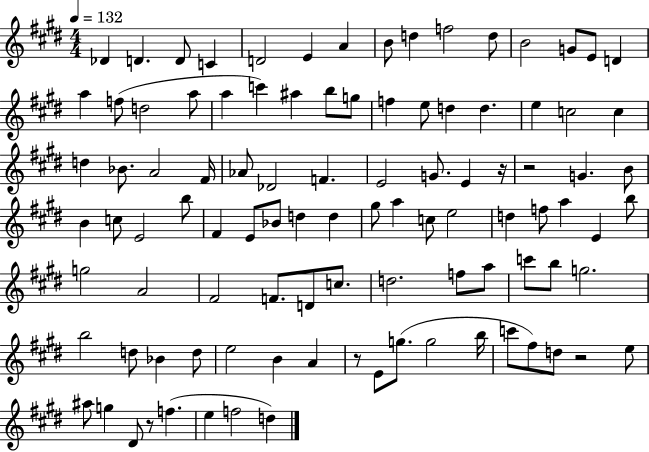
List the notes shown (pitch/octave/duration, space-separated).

Db4/q D4/q. D4/e C4/q D4/h E4/q A4/q B4/e D5/q F5/h D5/e B4/h G4/e E4/e D4/q A5/q F5/e D5/h A5/e A5/q C6/q A#5/q B5/e G5/e F5/q E5/e D5/q D5/q. E5/q C5/h C5/q D5/q Bb4/e. A4/h F#4/s Ab4/e Db4/h F4/q. E4/h G4/e. E4/q R/s R/h G4/q. B4/e B4/q C5/e E4/h B5/e F#4/q E4/e Bb4/e D5/q D5/q G#5/e A5/q C5/e E5/h D5/q F5/e A5/q E4/q B5/e G5/h A4/h F#4/h F4/e. D4/e C5/e. D5/h. F5/e A5/e C6/e B5/e G5/h. B5/h D5/e Bb4/q D5/e E5/h B4/q A4/q R/e E4/e G5/e. G5/h B5/s C6/e F#5/e D5/e R/h E5/e A#5/e G5/q D#4/e R/e F5/q. E5/q F5/h D5/q